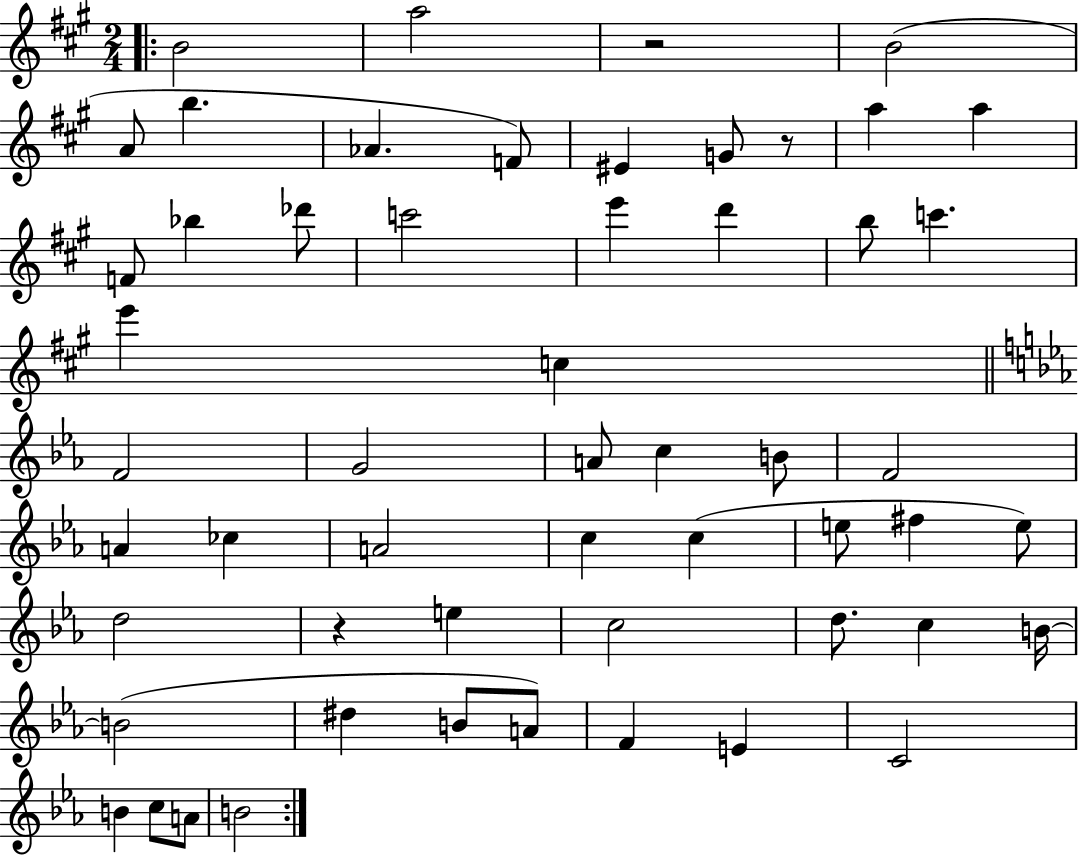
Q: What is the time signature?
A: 2/4